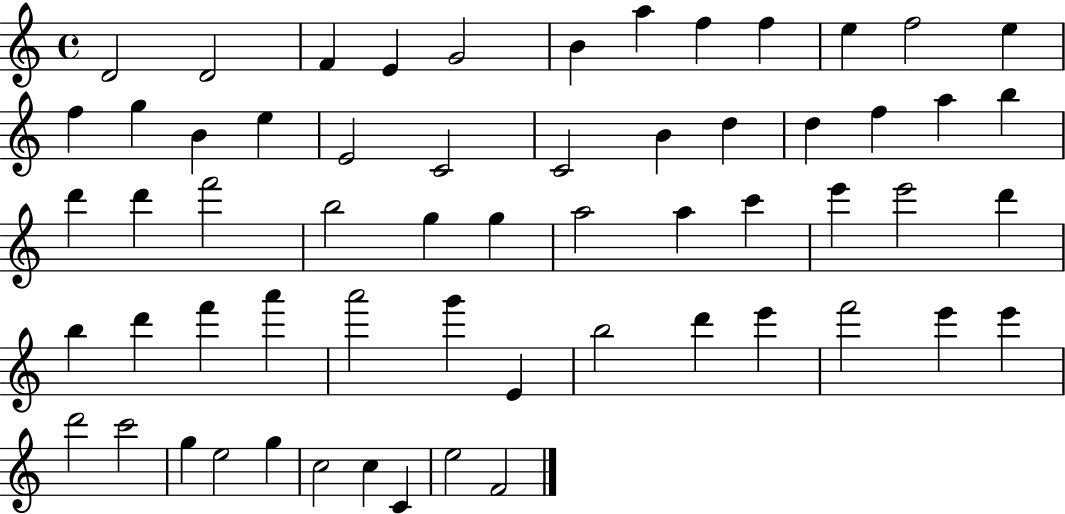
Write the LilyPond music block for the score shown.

{
  \clef treble
  \time 4/4
  \defaultTimeSignature
  \key c \major
  d'2 d'2 | f'4 e'4 g'2 | b'4 a''4 f''4 f''4 | e''4 f''2 e''4 | \break f''4 g''4 b'4 e''4 | e'2 c'2 | c'2 b'4 d''4 | d''4 f''4 a''4 b''4 | \break d'''4 d'''4 f'''2 | b''2 g''4 g''4 | a''2 a''4 c'''4 | e'''4 e'''2 d'''4 | \break b''4 d'''4 f'''4 a'''4 | a'''2 g'''4 e'4 | b''2 d'''4 e'''4 | f'''2 e'''4 e'''4 | \break d'''2 c'''2 | g''4 e''2 g''4 | c''2 c''4 c'4 | e''2 f'2 | \break \bar "|."
}